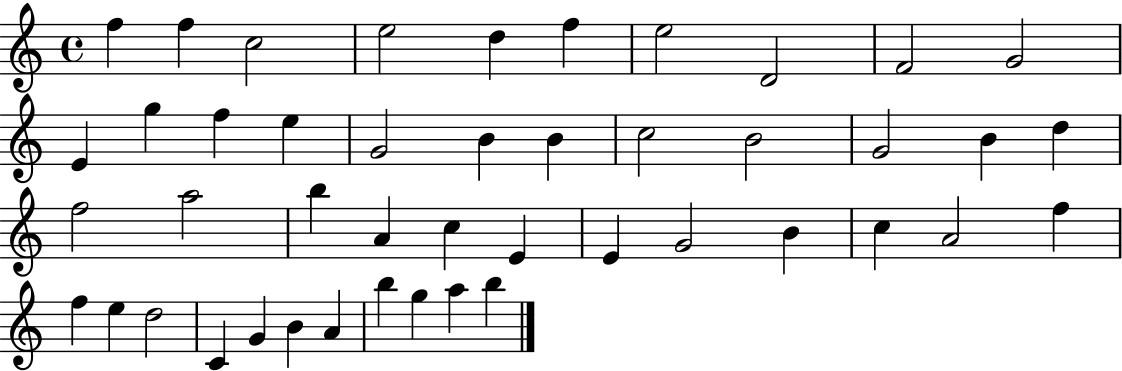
X:1
T:
M:C
L:1/8
K:C
f2 f2 c4 | e4 d2 f2 | e4 D4 | F4 G4 |
E2 g2 f2 e2 | G4 B2 B2 | c4 B4 | G4 B2 d2 |
f4 a4 | b2 A2 c2 E2 | E2 G4 B2 | c2 A4 f2 |
f2 e2 d4 | C2 G2 B2 A2 | b2 g2 a2 b2 |]